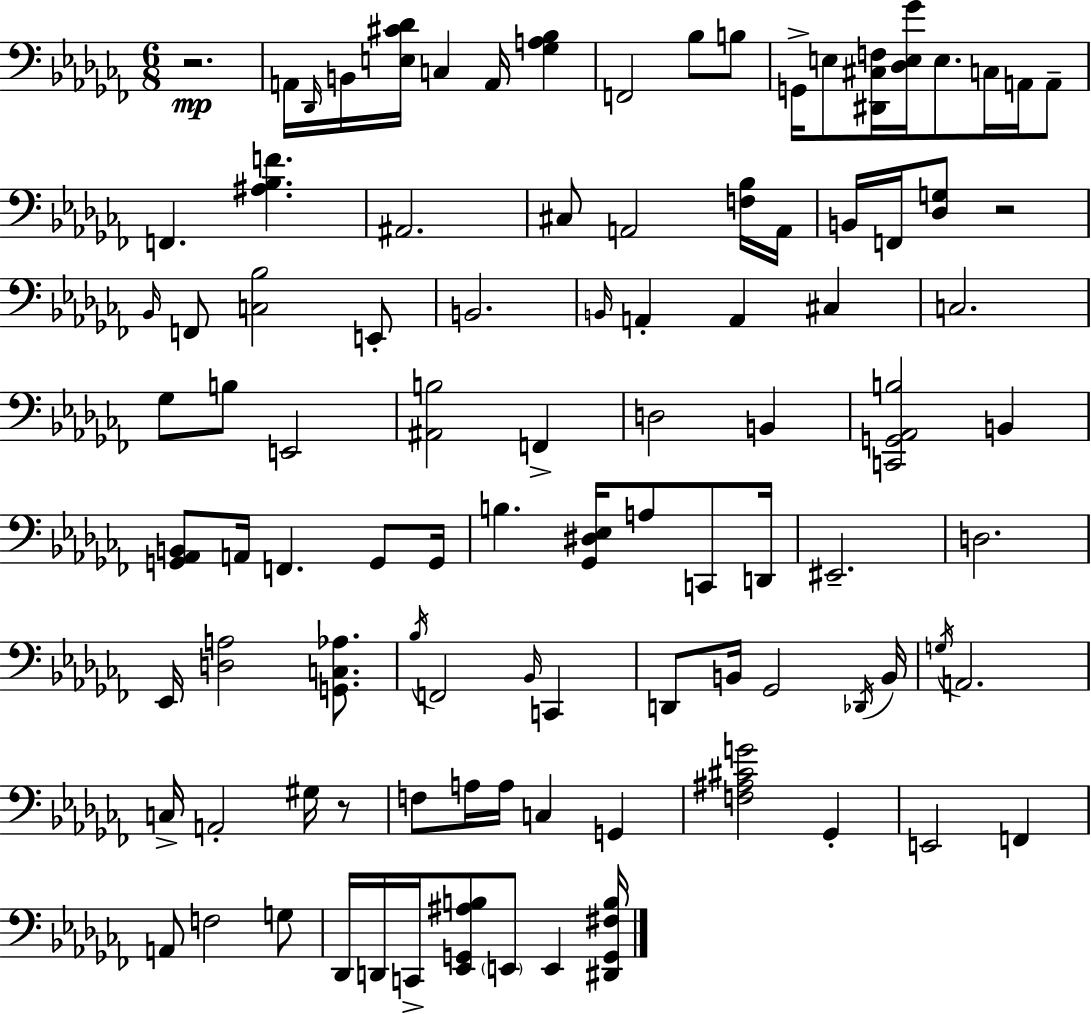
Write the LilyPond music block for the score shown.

{
  \clef bass
  \numericTimeSignature
  \time 6/8
  \key aes \minor
  r2.\mp | a,16 \grace { des,16 } b,16 <e cis' des'>16 c4 a,16 <ges a bes>4 | f,2 bes8 b8 | g,16-> e8 <dis, cis f>16 <des e ges'>16 e8. c16 a,16 a,8-- | \break f,4. <ais bes f'>4. | ais,2. | cis8 a,2 <f bes>16 a,16 | b,16 f,16 <des g>8 r2 | \break \grace { bes,16 } f,8 <c bes>2 e,8-. | b,2. | \grace { b,16 } a,4-. a,4 cis4 | c2. | \break ges8 b8 e,2 | <ais, b>2 f,4-> | d2 b,4 | <c, g, aes, b>2 b,4 | \break <g, aes, b,>8 a,16 f,4. g,8 g,16 | b4. <ges, dis ees>16 a8 c,8 d,16 | eis,2.-- | d2. | \break ees,16 <d a>2 <g, c aes>8. | \acciaccatura { bes16 } f,2 \grace { bes,16 } c,4 | d,8 b,16 ges,2 \acciaccatura { des,16 } b,16 | \acciaccatura { g16 } a,2. | \break c16-> a,2-. gis16 r8 | f8 a16 a16 c4 g,4 | <f ais cis' g'>2 ges,4-. | e,2 f,4 | \break a,8 f2 g8 | des,16 d,16 c,16-> <ees, g, ais b>8 \parenthesize e,8 e,4 <dis, g, fis b>16 | \bar "|."
}